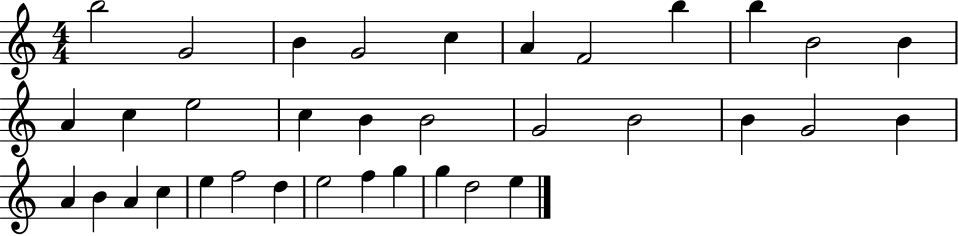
X:1
T:
M:4/4
L:1/8
K:C
b4 G4 | B2 G4 c2 | A2 F4 b2 | b2 B4 B2 |
A2 c2 e4 | c2 B2 B4 | G4 B4 | B2 G4 B2 |
A2 B2 A2 c2 | e2 f4 d2 | e4 f2 g2 | g2 d4 e2 |]